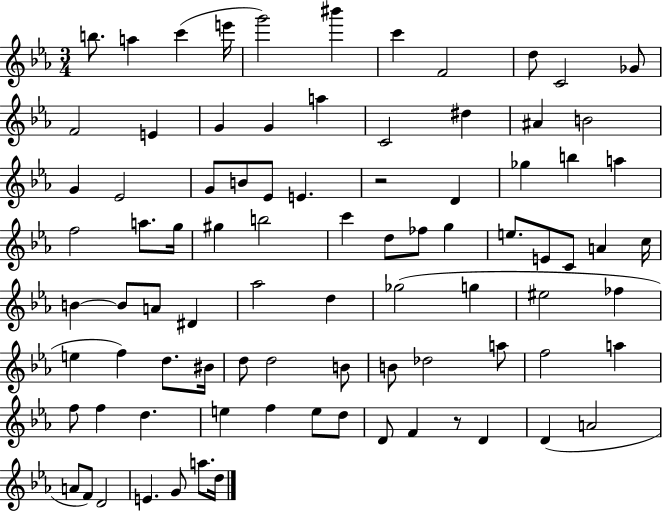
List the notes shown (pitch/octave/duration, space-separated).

B5/e. A5/q C6/q E6/s G6/h B#6/q C6/q F4/h D5/e C4/h Gb4/e F4/h E4/q G4/q G4/q A5/q C4/h D#5/q A#4/q B4/h G4/q Eb4/h G4/e B4/e Eb4/e E4/q. R/h D4/q Gb5/q B5/q A5/q F5/h A5/e. G5/s G#5/q B5/h C6/q D5/e Fb5/e G5/q E5/e. E4/e C4/e A4/q C5/s B4/q B4/e A4/e D#4/q Ab5/h D5/q Gb5/h G5/q E#5/h Fb5/q E5/q F5/q D5/e. B#4/s D5/e D5/h B4/e B4/e Db5/h A5/e F5/h A5/q F5/e F5/q D5/q. E5/q F5/q E5/e D5/e D4/e F4/q R/e D4/q D4/q A4/h A4/e F4/e D4/h E4/q. G4/e A5/e. D5/s